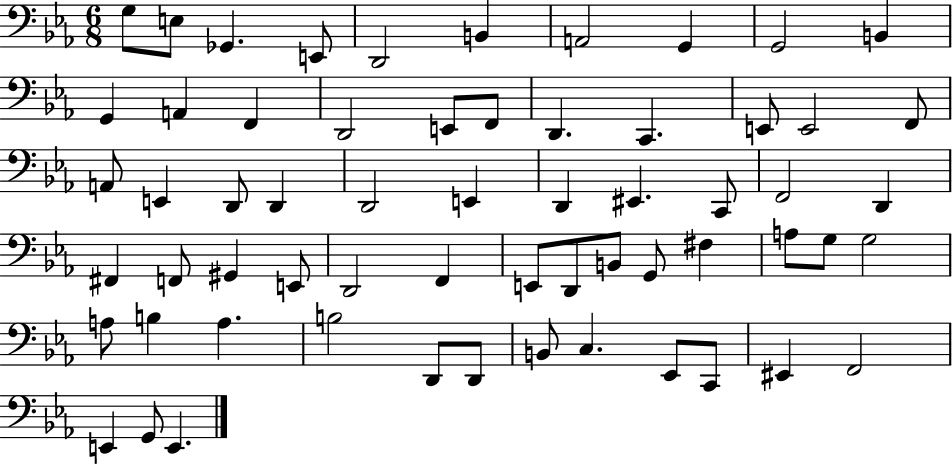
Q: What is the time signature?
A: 6/8